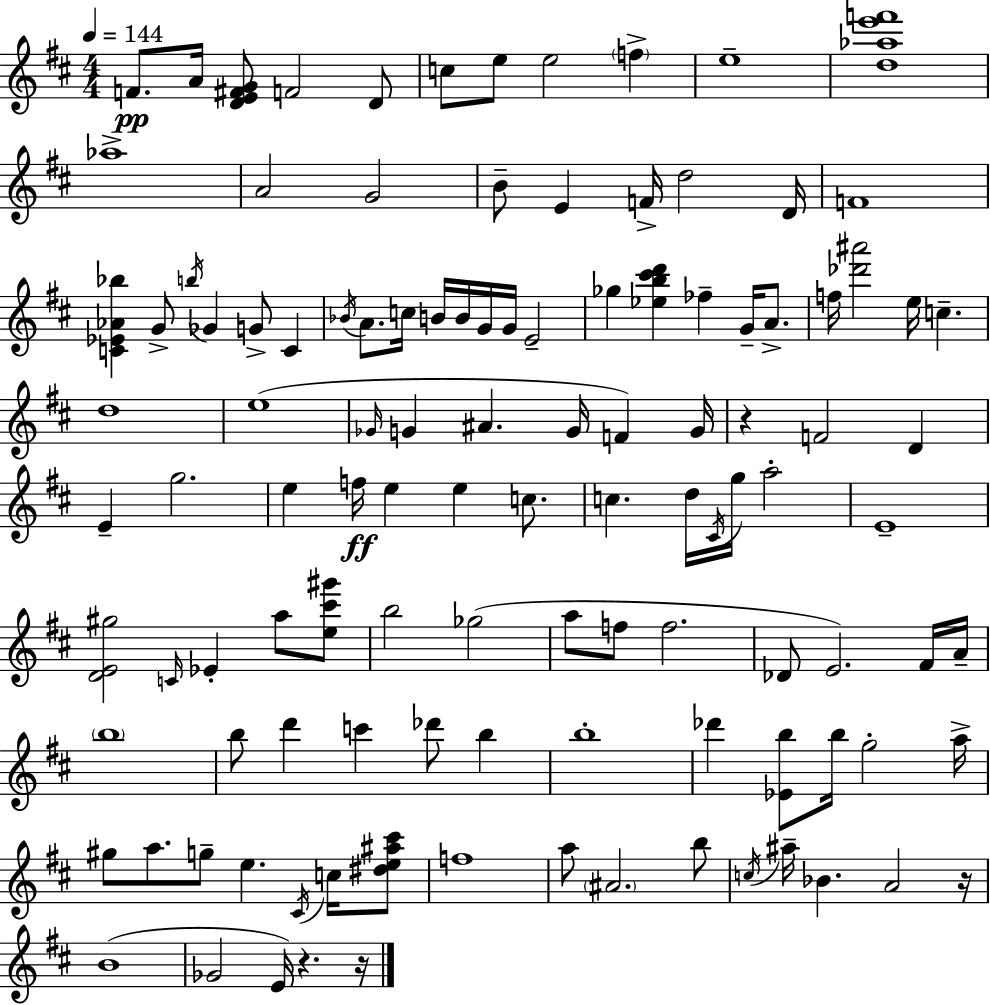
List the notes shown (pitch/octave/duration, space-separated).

F4/e. A4/s [D4,E4,F#4,G4]/e F4/h D4/e C5/e E5/e E5/h F5/q E5/w [D5,Ab5,E6,F6]/w Ab5/w A4/h G4/h B4/e E4/q F4/s D5/h D4/s F4/w [C4,Eb4,Ab4,Bb5]/q G4/e {B5/s} Gb4/q G4/e C4/q {Bb4/s} A4/e. C5/s B4/s B4/s G4/s G4/s E4/h Gb5/q [Eb5,B5,C#6,D6]/q Fb5/q G4/s A4/e. F5/s [Db6,A#6]/h E5/s C5/q. D5/w E5/w {Gb4/s} G4/q A#4/q. G4/s F4/q G4/s R/q F4/h D4/q E4/q G5/h. E5/q F5/s E5/q E5/q C5/e. C5/q. D5/s {C#4/s} G5/s A5/h E4/w [D4,E4,G#5]/h {C4/s} Eb4/q A5/e [E5,C#6,G#6]/e B5/h Gb5/h A5/e F5/e F5/h. Db4/e E4/h. F#4/s A4/s B5/w B5/e D6/q C6/q Db6/e B5/q B5/w Db6/q [Eb4,B5]/e B5/s G5/h A5/s G#5/e A5/e. G5/e E5/q. {C#4/s} C5/s [D#5,E5,A#5,C#6]/e F5/w A5/e A#4/h. B5/e {C5/s} A#5/s Bb4/q. A4/h R/s B4/w Gb4/h E4/s R/q. R/s